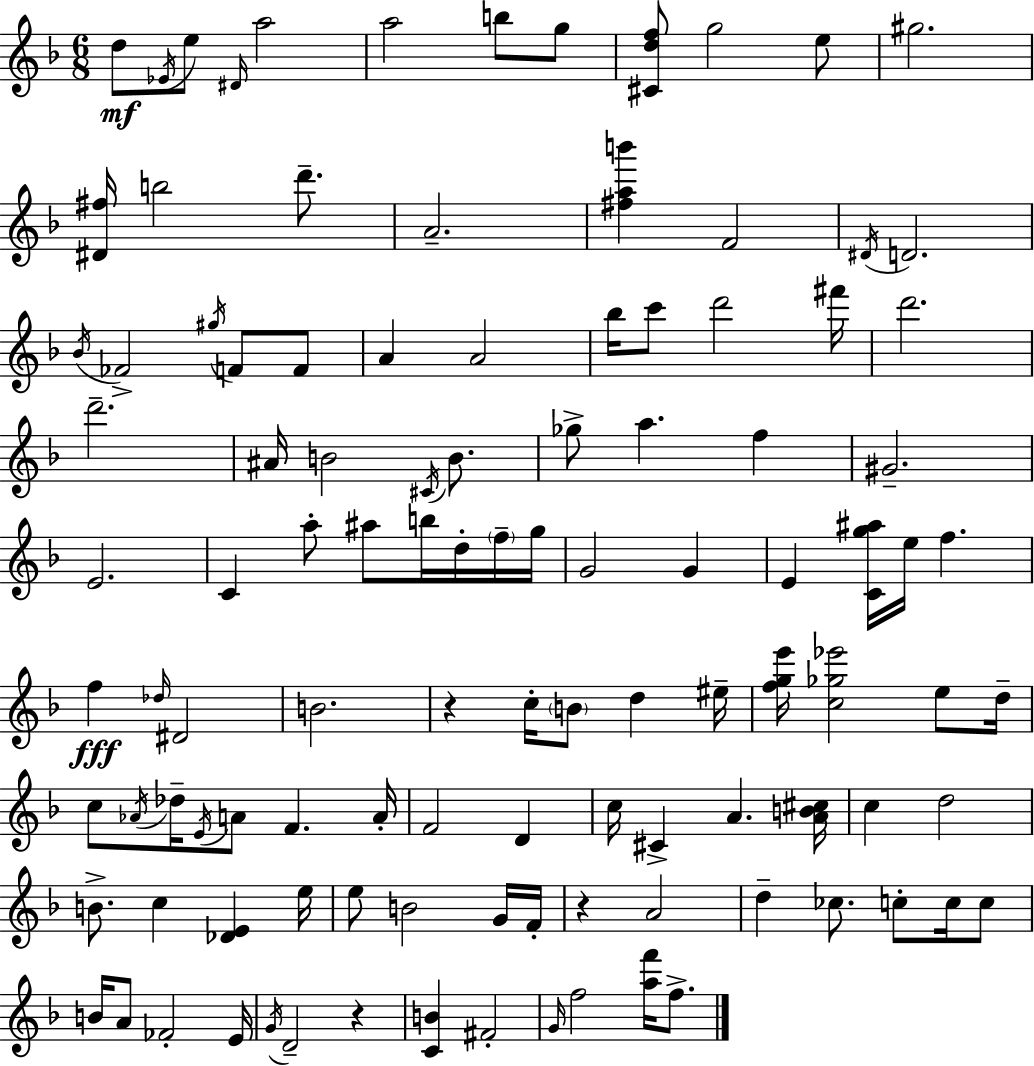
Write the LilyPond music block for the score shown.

{
  \clef treble
  \numericTimeSignature
  \time 6/8
  \key f \major
  d''8\mf \acciaccatura { ees'16 } e''8 \grace { dis'16 } a''2 | a''2 b''8 g''8 | <cis' d'' f''>8 g''2 e''8 | gis''2. | \break <dis' fis''>16 b''2 d'''8.-- | a'2.-- | <fis'' a'' b'''>4 f'2 | \acciaccatura { dis'16 } d'2. | \break \acciaccatura { bes'16 } fes'2-> \acciaccatura { gis''16 } f'8 f'8 | a'4 a'2 | bes''16 c'''8 d'''2 fis'''16 | d'''2. | \break d'''2.-- | ais'16 b'2 \acciaccatura { cis'16 } b'8. | ges''8-> a''4. f''4 | gis'2.-- | \break e'2. | c'4 a''8-. ais''8 b''16 d''16-. \parenthesize f''16-- g''16 | g'2 g'4 | e'4 <c' g'' ais''>16 e''16 f''4. | \break f''4\fff \grace { des''16 } dis'2 | b'2. | r4 c''16-. \parenthesize b'8 d''4 eis''16-- | <f'' g'' e'''>16 <c'' ges'' ees'''>2 e''8 d''16-- | \break c''8 \acciaccatura { aes'16 } des''16-- \acciaccatura { e'16 } a'8 f'4. a'16-. | f'2 d'4 | c''16 cis'4-> a'4. <a' b' cis''>16 | c''4 d''2 | \break b'8.-> c''4 <des' e'>4 e''16 | e''8 b'2 g'16 f'16-. | r4 a'2 | d''4-- ces''8. c''8-. c''16 c''8 | \break b'16 a'8 fes'2-. e'16 | \acciaccatura { g'16 } d'2-- r4 | <c' b'>4 fis'2-. | \grace { g'16 } f''2 <a'' f'''>16 f''8.-> | \break \bar "|."
}